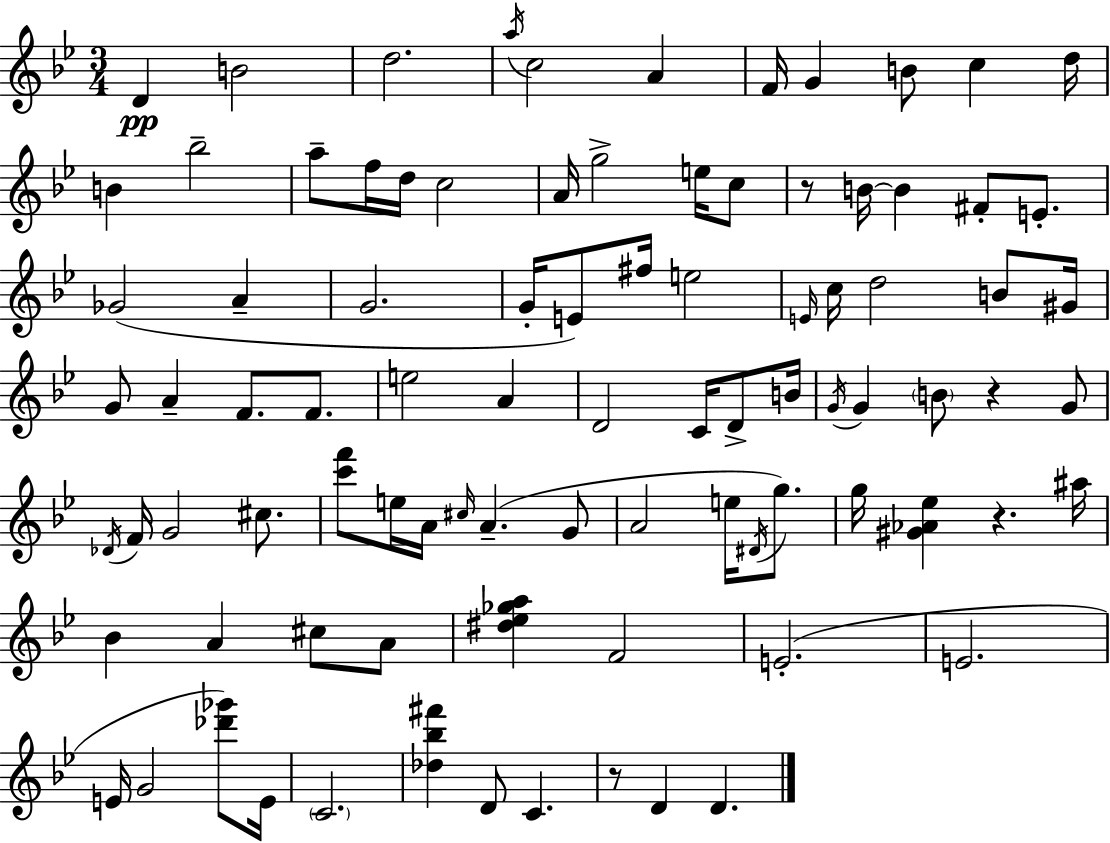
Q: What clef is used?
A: treble